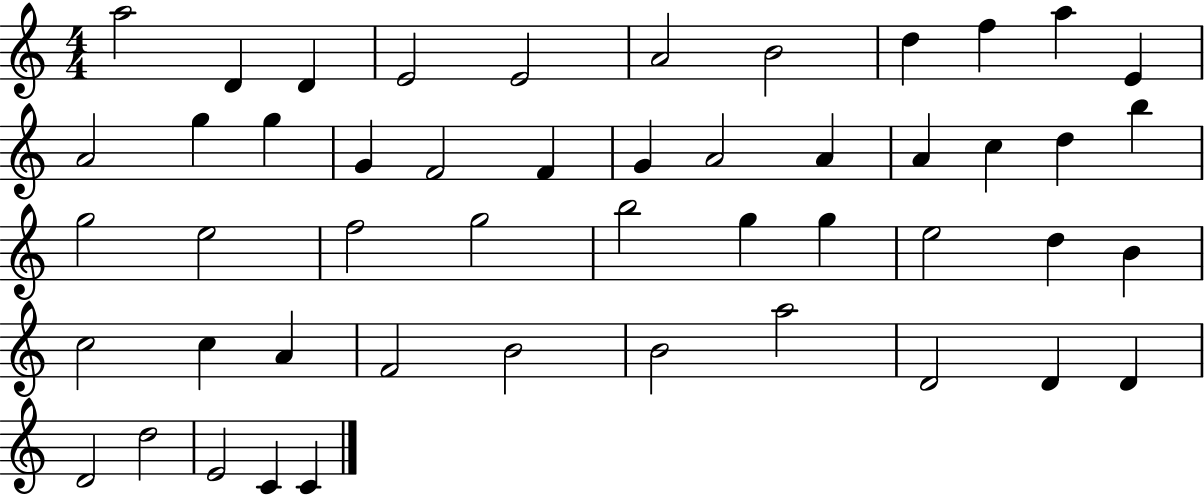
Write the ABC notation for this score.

X:1
T:
M:4/4
L:1/8
K:C
a4 D2 D2 | E4 E4 | A4 B4 | d2 f2 a2 E2 |
A4 g2 g2 | G2 F4 F2 | G2 A4 A2 | A2 c2 d2 b2 |
g4 e4 | f4 g4 | b4 g2 g2 | e4 d2 B2 |
c4 c2 A2 | F4 B4 | B4 a4 | D4 D2 D2 |
D4 d4 | E4 C2 C2 |]